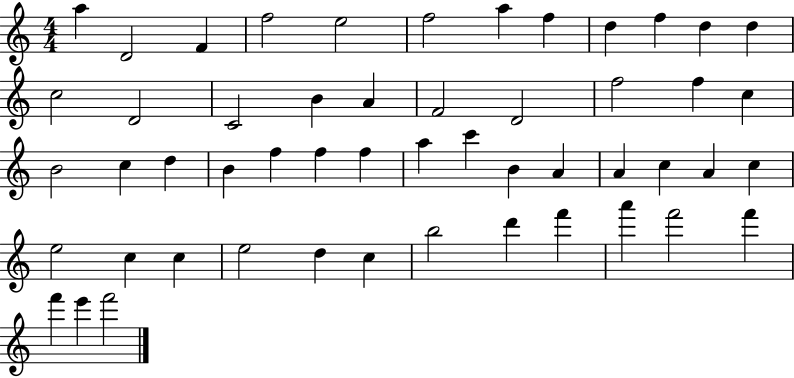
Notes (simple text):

A5/q D4/h F4/q F5/h E5/h F5/h A5/q F5/q D5/q F5/q D5/q D5/q C5/h D4/h C4/h B4/q A4/q F4/h D4/h F5/h F5/q C5/q B4/h C5/q D5/q B4/q F5/q F5/q F5/q A5/q C6/q B4/q A4/q A4/q C5/q A4/q C5/q E5/h C5/q C5/q E5/h D5/q C5/q B5/h D6/q F6/q A6/q F6/h F6/q F6/q E6/q F6/h